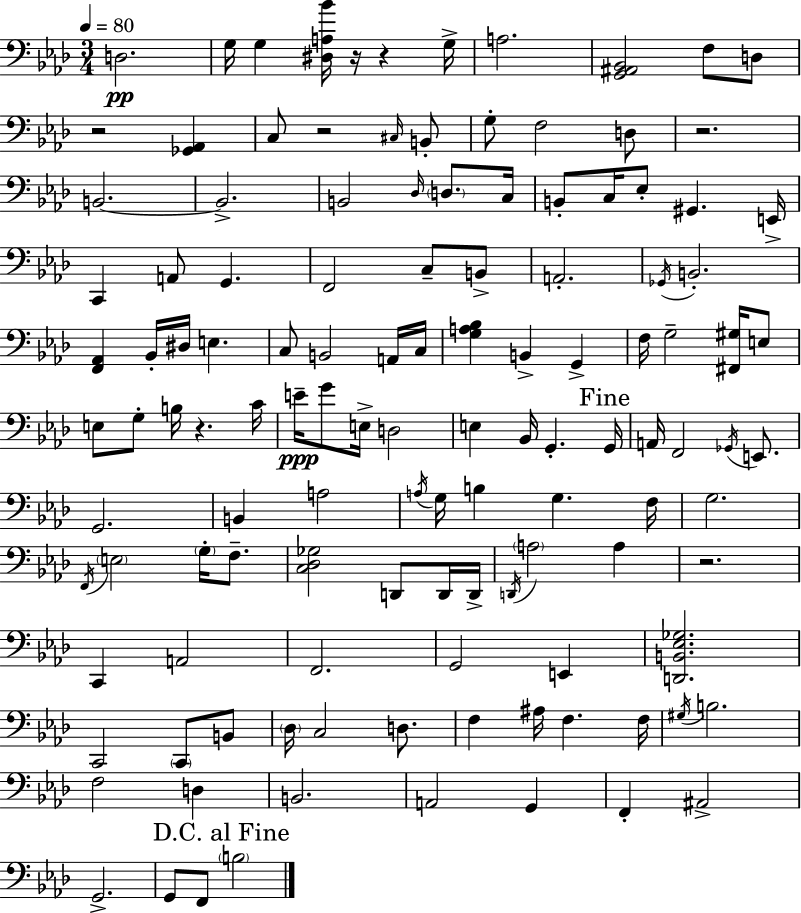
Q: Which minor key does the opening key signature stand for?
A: F minor